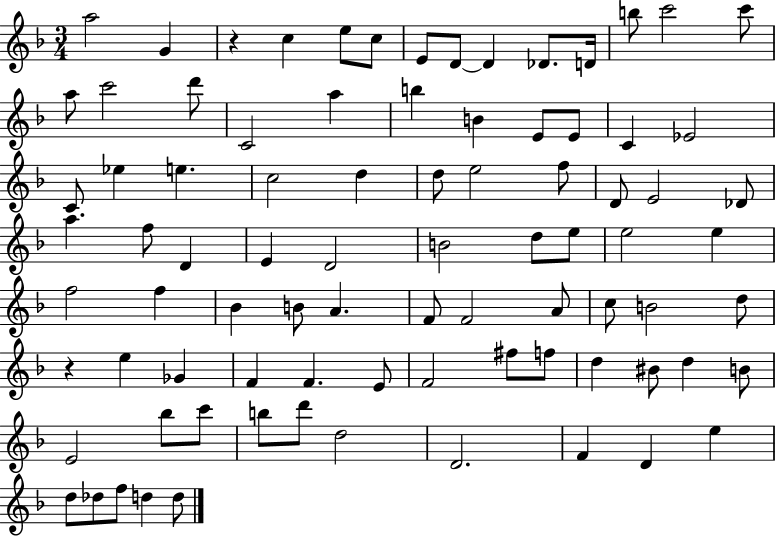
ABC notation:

X:1
T:
M:3/4
L:1/8
K:F
a4 G2 | z2 c2 e c | E D- D2 _D3/2 =D/2 | =b c'4 c' |
a c'4 d' | C4 a2 | =b2 =B2 E E | C2 _E4 |
C _e2 =e3 | c4 d2 | d e4 f | D E4 _D |
a3 f D2 | E2 D4 | =B4 d e | e4 e2 |
f4 f2 | B2 =B A3 | F F4 A | c =B4 d |
z2 e2 _G2 | F2 F3 E | F4 ^f =f | d2 ^B d2 =B |
E4 b c' | =b d' d4 | D6 | F2 D2 e2 |
d _d f =d2 =d |]